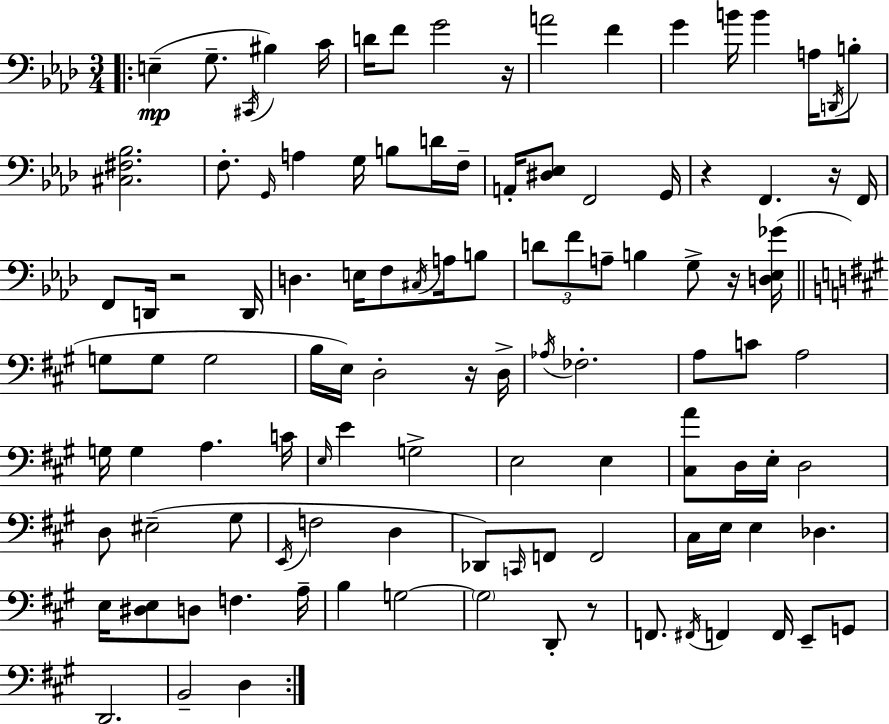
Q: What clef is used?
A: bass